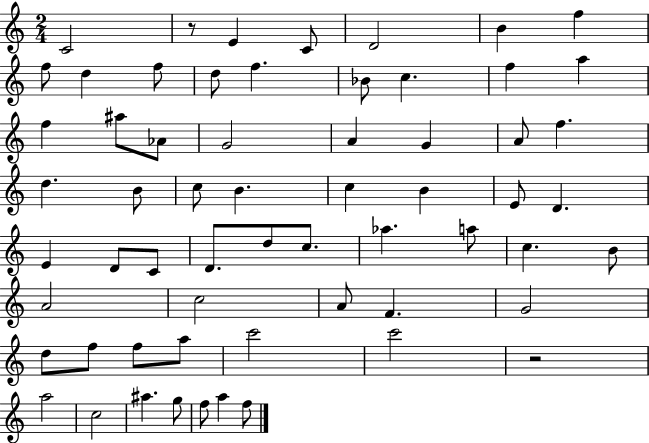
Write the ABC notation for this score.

X:1
T:
M:2/4
L:1/8
K:C
C4 | z E2 C | D4 | B2 f2 |
f d2 f | d f3 | _B c3 | f2 a2 |
f2 ^a _A | G4 | A2 G2 | A f3 |
d3 B | c B3 | c2 B2 | E D3 |
E2 D C | D3/2 d c3/2 | _a3 =a | c3 B |
A4 | c4 | A F3 | G4 |
d f f a | c'4 | c'4 | z4 |
a4 | c4 | ^a3 g | f a2 f |]